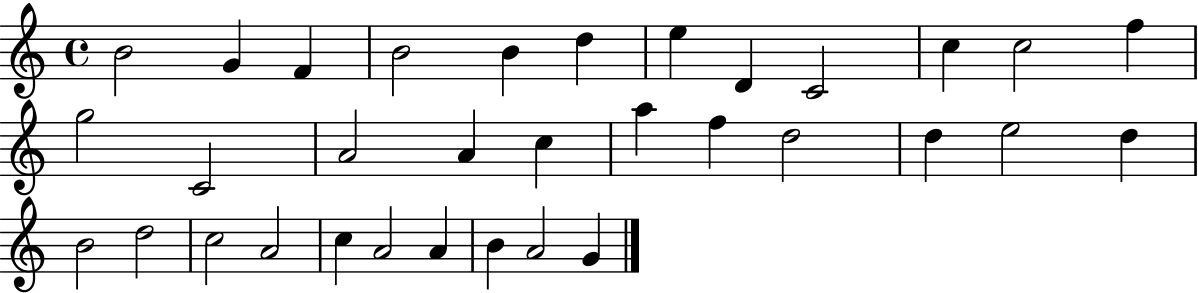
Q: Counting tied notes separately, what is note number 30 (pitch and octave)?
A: A4